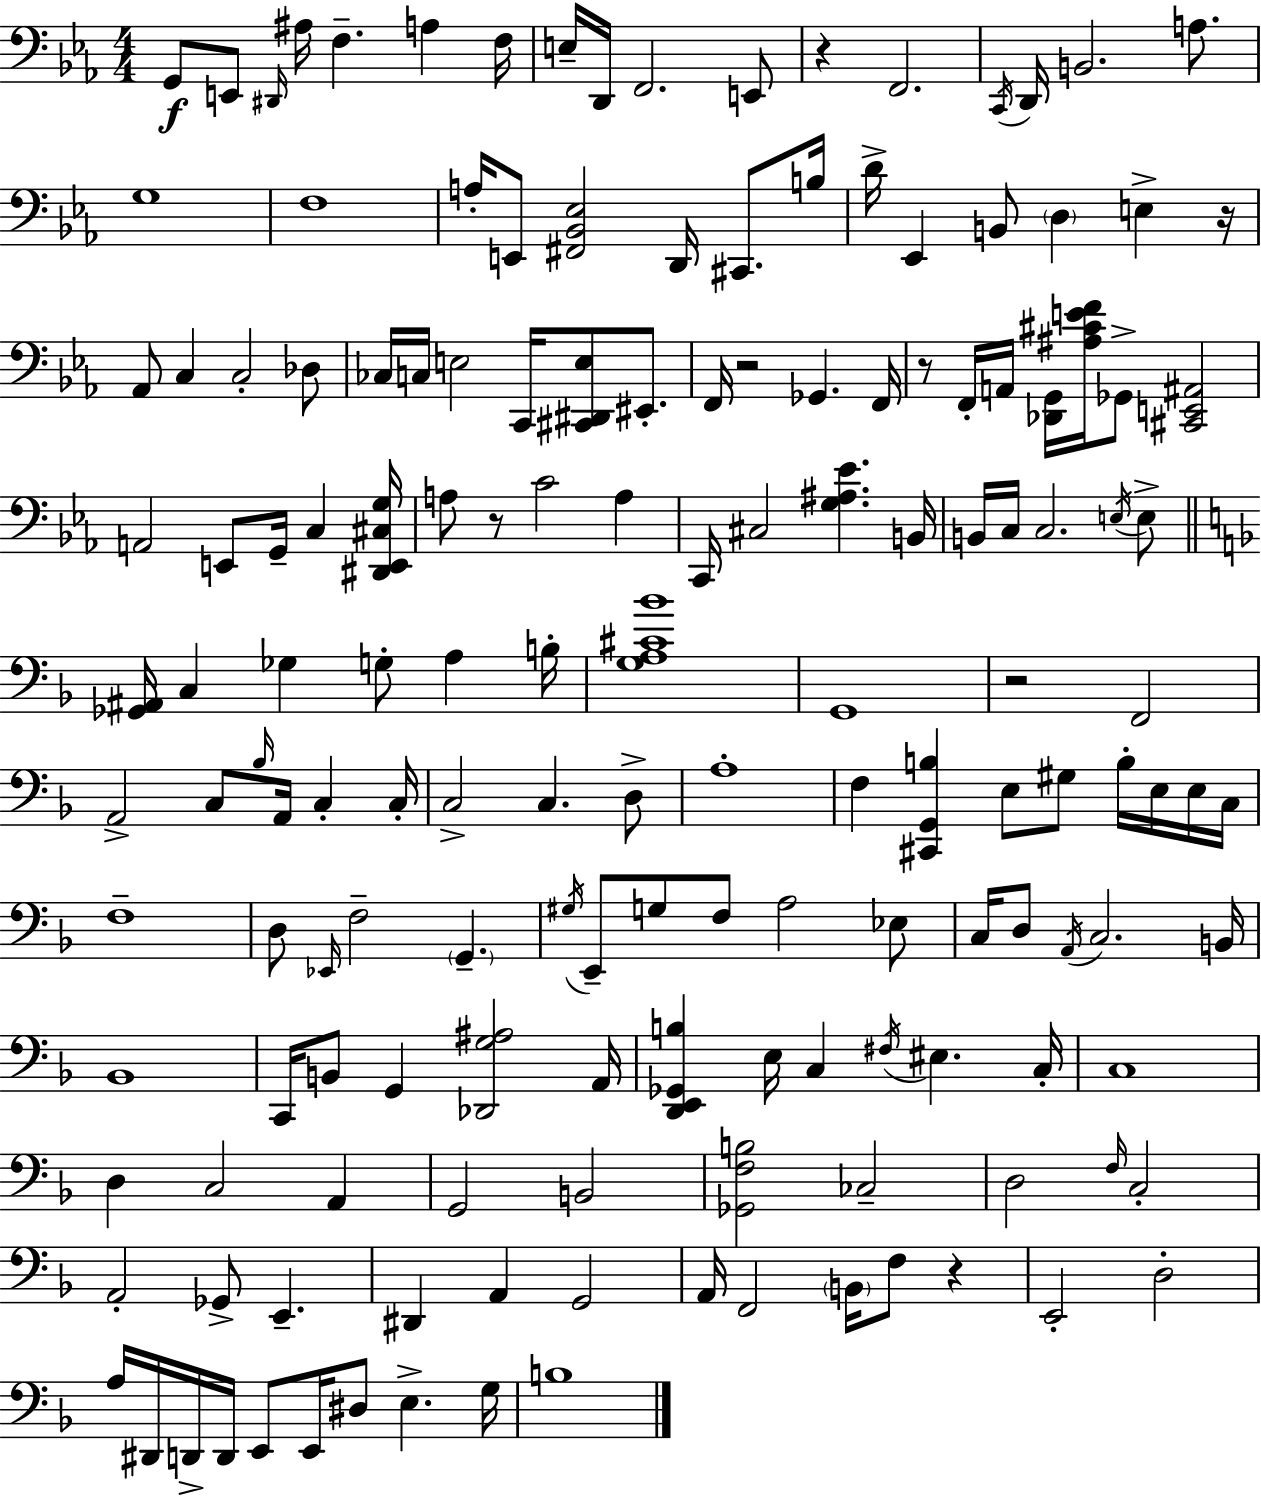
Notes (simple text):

G2/e E2/e {D#2/s} A#3/s F3/q. A3/q F3/s E3/s D2/s F2/h. E2/e R/q F2/h. {C2/s} D2/s B2/h. A3/e. G3/w F3/w A3/s E2/e [F#2,Bb2,Eb3]/h D2/s C#2/e. B3/s D4/s Eb2/q B2/e D3/q E3/q R/s Ab2/e C3/q C3/h Db3/e Cb3/s C3/s E3/h C2/s [C#2,D#2,E3]/e E#2/e. F2/s R/h Gb2/q. F2/s R/e F2/s A2/s [Db2,G2]/s [A#3,C#4,E4,F4]/s Gb2/e [C#2,E2,A#2]/h A2/h E2/e G2/s C3/q [D#2,E2,C#3,G3]/s A3/e R/e C4/h A3/q C2/s C#3/h [G3,A#3,Eb4]/q. B2/s B2/s C3/s C3/h. {E3/s} E3/e [Gb2,A#2]/s C3/q Gb3/q G3/e A3/q B3/s [G3,A3,C#4,Bb4]/w G2/w R/h F2/h A2/h C3/e {Bb3/s} A2/s C3/q C3/s C3/h C3/q. D3/e A3/w F3/q [C#2,G2,B3]/q E3/e G#3/e B3/s E3/s E3/s C3/s F3/w D3/e {Eb2/s} F3/h G2/q. {G#3/s} E2/e G3/e F3/e A3/h Eb3/e C3/s D3/e {A2/s} C3/h. B2/s Bb2/w C2/s B2/e G2/q [Db2,G3,A#3]/h A2/s [D2,E2,Gb2,B3]/q E3/s C3/q {F#3/s} E#3/q. C3/s C3/w D3/q C3/h A2/q G2/h B2/h [Gb2,F3,B3]/h Cb3/h D3/h {F3/s} C3/h A2/h Gb2/e E2/q. D#2/q A2/q G2/h A2/s F2/h B2/s F3/e R/q E2/h D3/h A3/s D#2/s D2/s D2/s E2/e E2/s D#3/e E3/q. G3/s B3/w